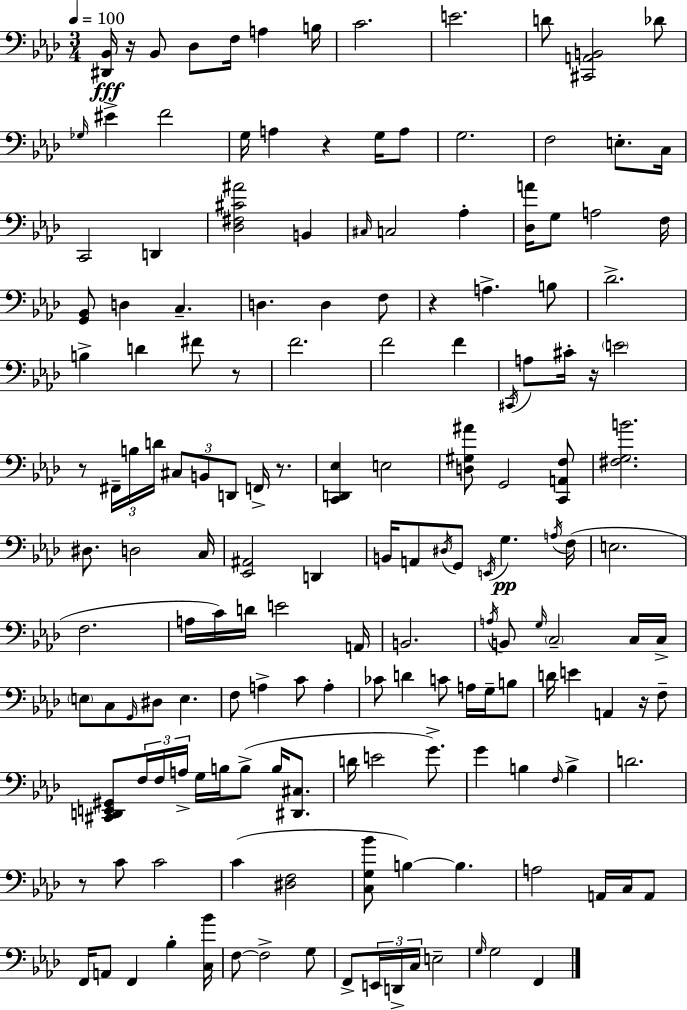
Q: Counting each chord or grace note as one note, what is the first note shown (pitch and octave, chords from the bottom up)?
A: [D#2,Bb2]